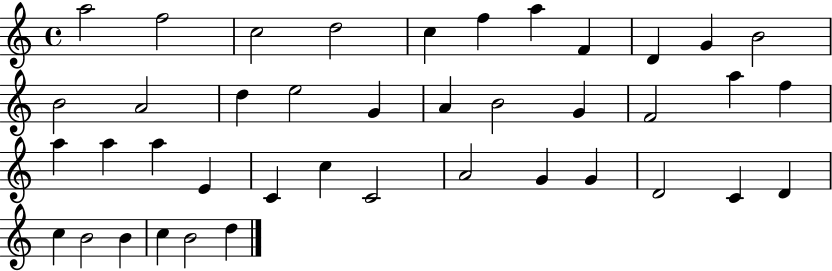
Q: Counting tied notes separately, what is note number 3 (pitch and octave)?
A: C5